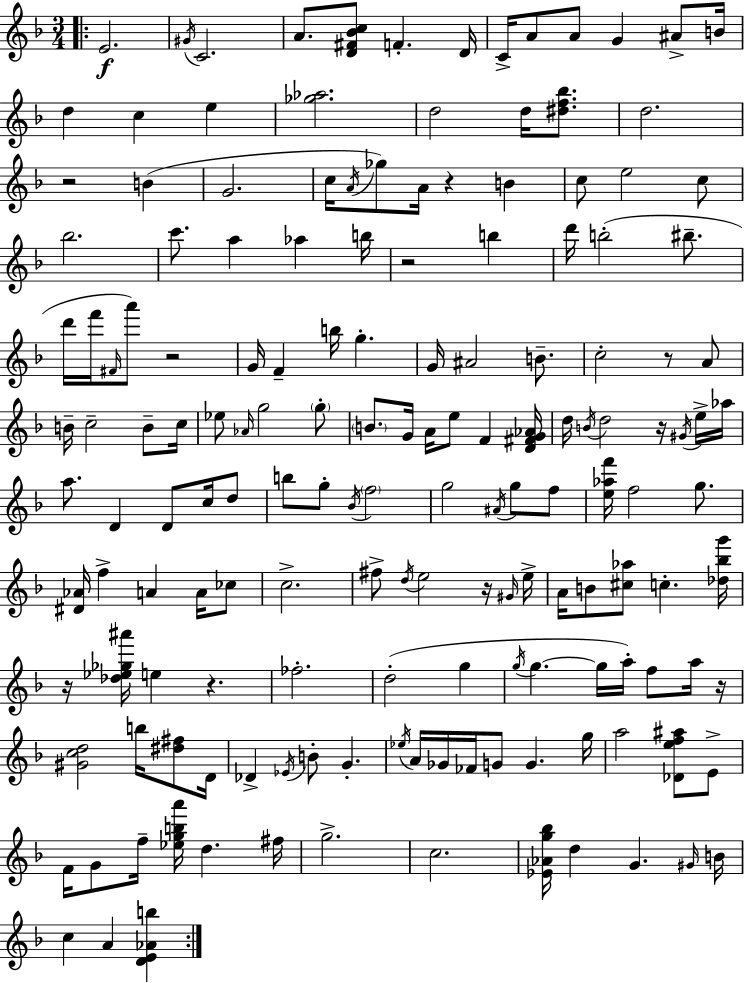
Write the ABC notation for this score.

X:1
T:
M:3/4
L:1/8
K:F
|: !f!E6 | {/^G/2} C6 | A3/2 [D^FBc] .=F3 D/2 | !accent!C/2 A A G2 !accent!^A =B/2 |
d2 c2 e2 | [_g_a]6 | d4 d/2 [^dfb]3/2 | d6 |
z4 (=B2 | G6 | c/2 {/A/2} _g) A/2 z2 =B2 | c e4 c |
b6 | c'3/2 a2 _a2 =b/2 | z4 =b2 | d'/2 (.=b4 !tenuto!^b3/2 |
d'/2 f'/2 {^F/2} a') z4 | G/2 !tenuto!F2 =b/2 .g3 | G/2 ^A4 !tenuto!=B3/2 | .c4 z A |
!tenuto!=B/2 !tenuto!c4 !tenuto!=B c/2 | _e {_A/2} g4 .g | =B3/2 G/2 A/2 e F2 [D^FG_A]/2 | d/2 {/=B/2} d4 z/2 {/^G/2} !accent!e/2 _a/2 |
a3/2 D2 D c/2 d | =b .g {/_B/2} f4 | g4 {/^A/2} g f | [e_af']/2 f4 g3/2 |
[^D_A]/2 !accent!f2 =A2 =A/2 _c | !accent!c6 | !accent!^f {/d/2} e4 z/2 {^G/2} !accent!e/2 | A/2 =B [^c_a] .=c3 [_d_bg']/2 |
z/2 [_d_e_g^a']/2 =e2 z3 | ._f6 | (.d4 g2 | {/g/2} g3- g/2 .a/2) f a/2 z/2 |
[^Gcd]4 =b/2 [^d^f] =D/2 | !accent!_D2 {/_E/2} .=B .G3 | {/_e/2} A/2 _G/2 _F/2 =G =G3 =g/2 | a4 [_Def^a] !accent!E |
F/2 G !tenuto!f/2 [_eg=ba']/2 d3 ^f/2 | !accent!g6 | c6 | [_E_Agb]/2 d2 G3 {^G/2} =B/2 |
c2 A2 [DE_A=b]2 :|